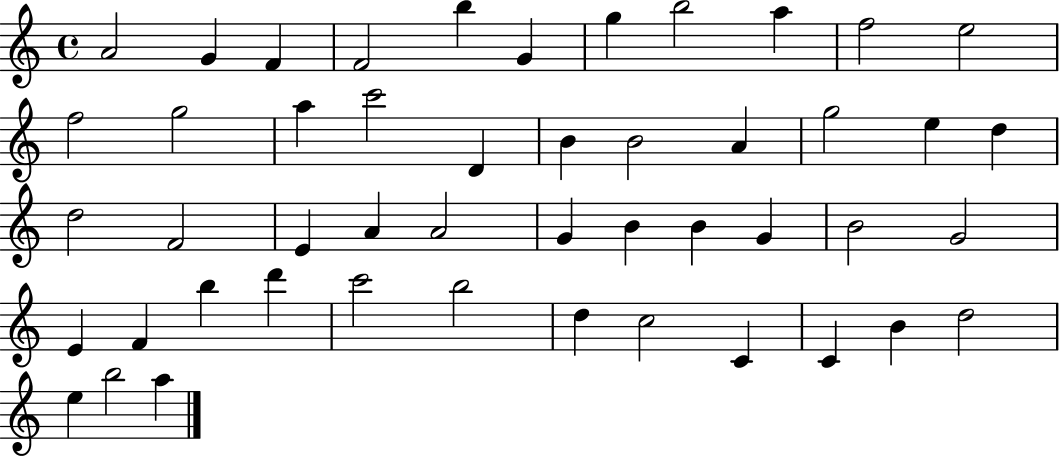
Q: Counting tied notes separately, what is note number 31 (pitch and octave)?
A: G4